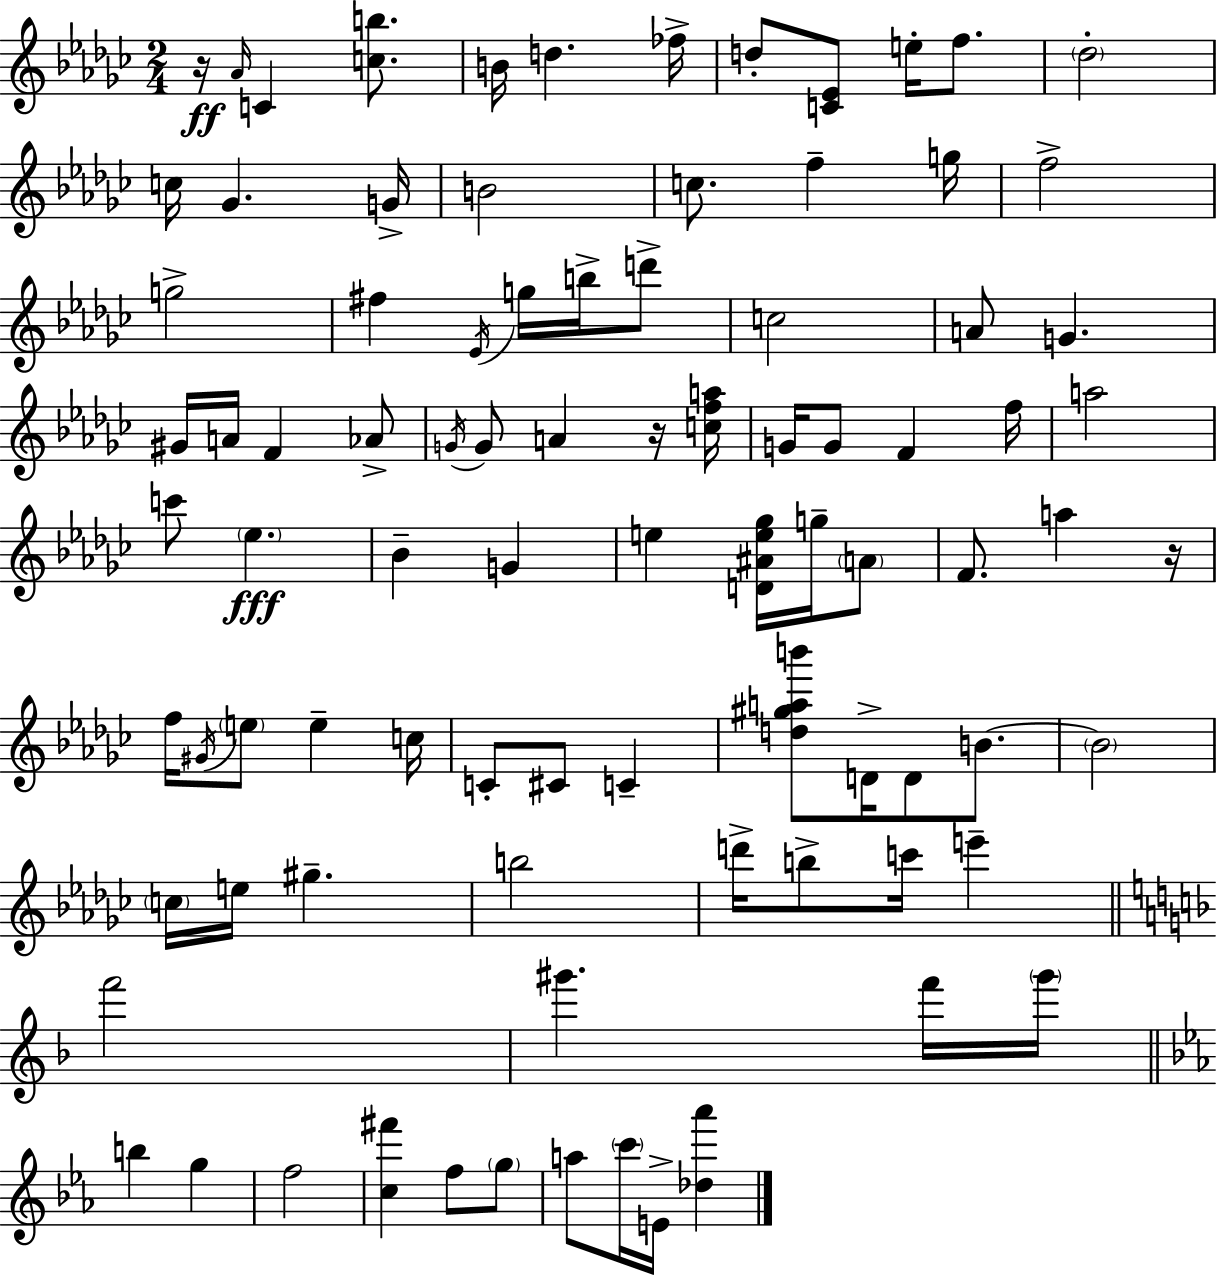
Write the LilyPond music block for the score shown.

{
  \clef treble
  \numericTimeSignature
  \time 2/4
  \key ees \minor
  r16\ff \grace { aes'16 } c'4 <c'' b''>8. | b'16 d''4. fes''16-> | d''8-. <c' ees'>8 e''16-. f''8. | \parenthesize des''2-. | \break c''16 ges'4. g'16-> | b'2 | c''8. f''4-- g''16 | f''2-> | \break g''2-> | fis''4 \acciaccatura { ees'16 } g''16 b''16-> d'''8-> | c''2 | a'8 g'4. | \break gis'16 a'16 f'4 aes'8-> | \acciaccatura { g'16 } g'8 a'4 r16 <c'' f'' a''>16 | g'16 g'8 f'4 f''16 | a''2 | \break c'''8 \parenthesize ees''4.\fff | bes'4-- g'4 | e''4 <d' ais' e'' ges''>16 g''16-- \parenthesize a'8 | f'8. a''4 r16 | \break f''16 \acciaccatura { gis'16 } \parenthesize e''8 e''4-- c''16 | c'8-. cis'8 c'4-- | <d'' gis'' a'' b'''>8 d'16-> d'8 b'8.~ | \parenthesize b'2 | \break \parenthesize c''16 e''16 gis''4.-- | b''2 | d'''16-> b''8-> c'''16 e'''4-- | \bar "||" \break \key d \minor f'''2 | gis'''4. f'''16 \parenthesize gis'''16 | \bar "||" \break \key ees \major b''4 g''4 | f''2 | <c'' fis'''>4 f''8 \parenthesize g''8 | a''8 \parenthesize c'''16 e'16-> <des'' aes'''>4 | \break \bar "|."
}